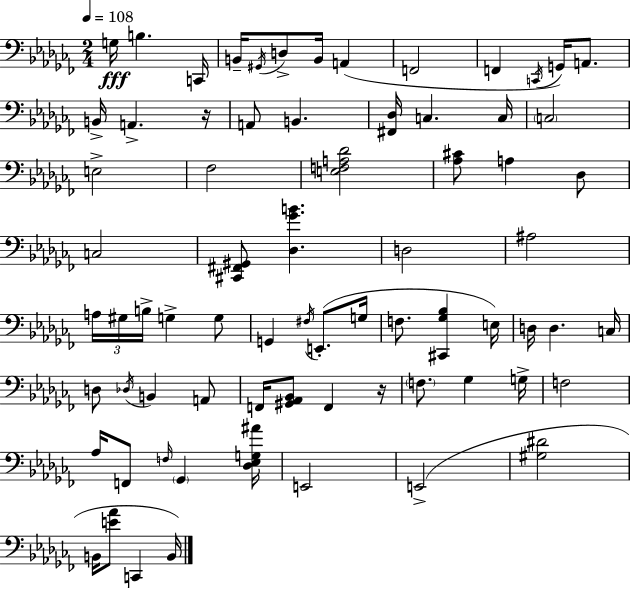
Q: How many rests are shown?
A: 2